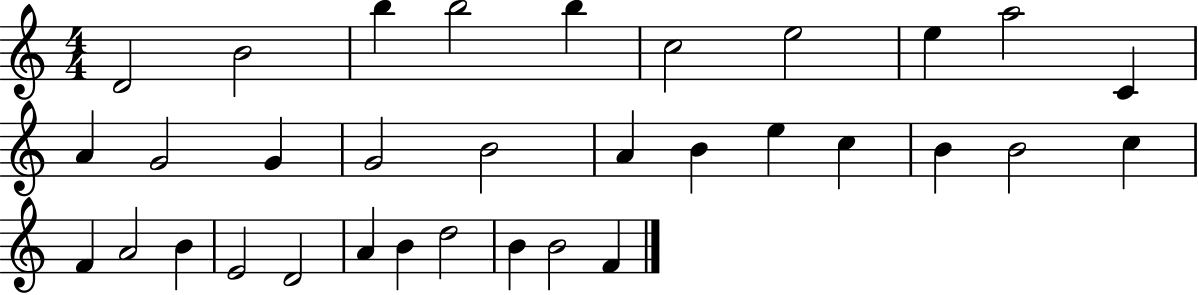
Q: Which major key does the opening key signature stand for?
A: C major